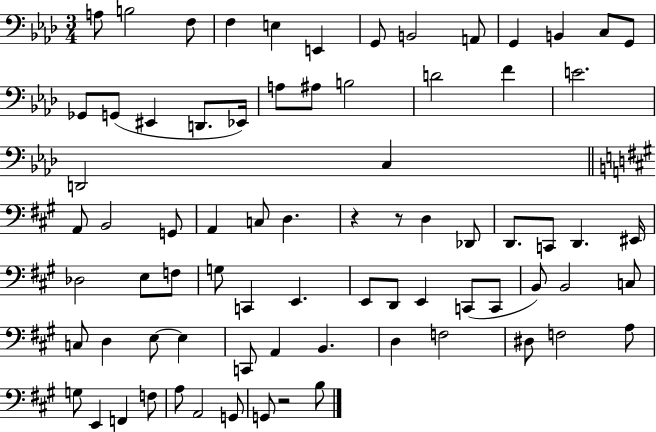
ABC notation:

X:1
T:
M:3/4
L:1/8
K:Ab clef=bass
=A, =B,4 F, | F,2 =E,2 =E,,2 | G,, =B,,4 =A,, | G,,2 =B,,2 C, G,, |
_G,, (=G,, ^E,,2 =D,,3/2 _E,,/2) | =A, ^A, =B,4 | =D4 F2 | =E6 |
=D,,4 C,2 ||
K:A clef=bass
A,, B,,4 =G,, | A,,2 =C, D,3 | z2 z D,2 _D,, | D,,3/2 =C,, D,,3 ^E,,/2 |
_D,4 E, =F, | =G, =C,,2 E,,3 | E,, D,, E,,2 (=C,, =C,, | B,,) B,,4 =C, |
=C, D,2 E,- E,2 | =C,, A,,2 B,,3 | D,2 =F,4 | ^D, =F,4 A, |
=G, E,,2 =F,,2 =F, | A, A,,4 =G,, | =G,, z4 B, |]